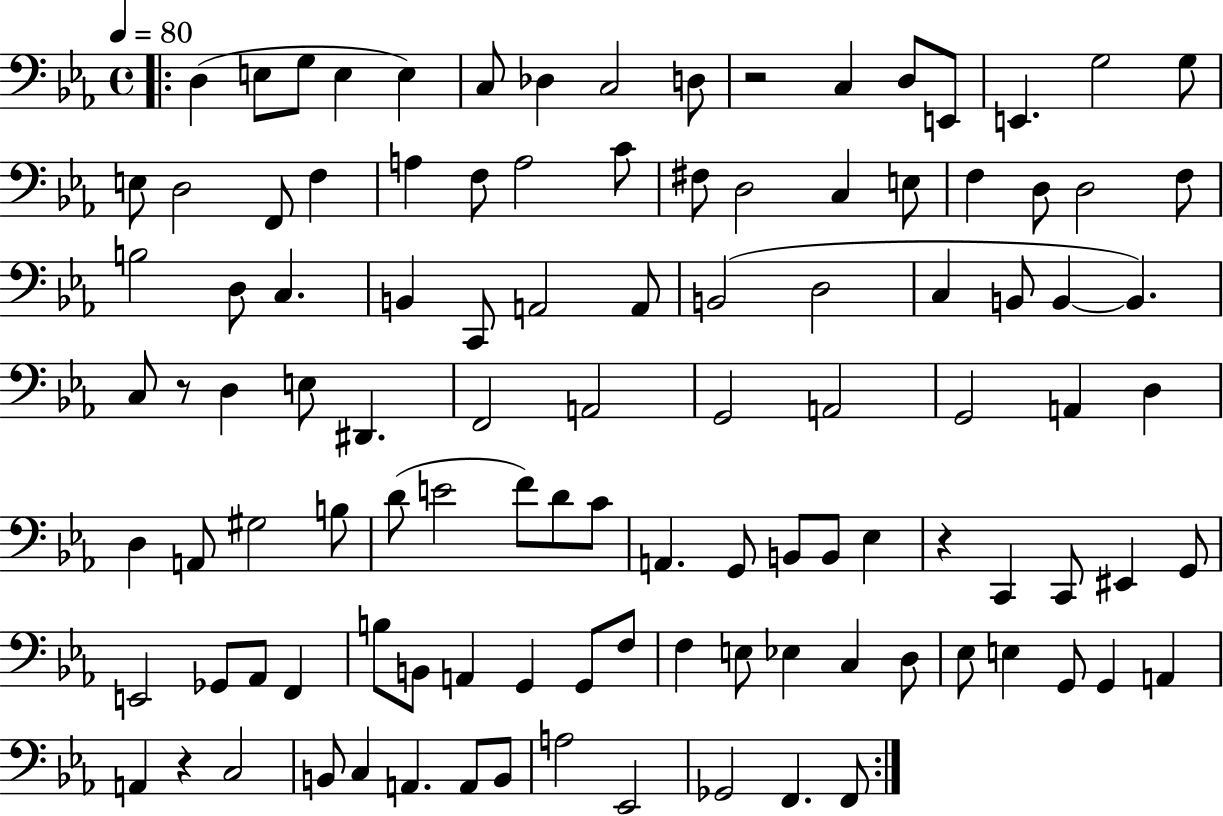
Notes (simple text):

D3/q E3/e G3/e E3/q E3/q C3/e Db3/q C3/h D3/e R/h C3/q D3/e E2/e E2/q. G3/h G3/e E3/e D3/h F2/e F3/q A3/q F3/e A3/h C4/e F#3/e D3/h C3/q E3/e F3/q D3/e D3/h F3/e B3/h D3/e C3/q. B2/q C2/e A2/h A2/e B2/h D3/h C3/q B2/e B2/q B2/q. C3/e R/e D3/q E3/e D#2/q. F2/h A2/h G2/h A2/h G2/h A2/q D3/q D3/q A2/e G#3/h B3/e D4/e E4/h F4/e D4/e C4/e A2/q. G2/e B2/e B2/e Eb3/q R/q C2/q C2/e E#2/q G2/e E2/h Gb2/e Ab2/e F2/q B3/e B2/e A2/q G2/q G2/e F3/e F3/q E3/e Eb3/q C3/q D3/e Eb3/e E3/q G2/e G2/q A2/q A2/q R/q C3/h B2/e C3/q A2/q. A2/e B2/e A3/h Eb2/h Gb2/h F2/q. F2/e